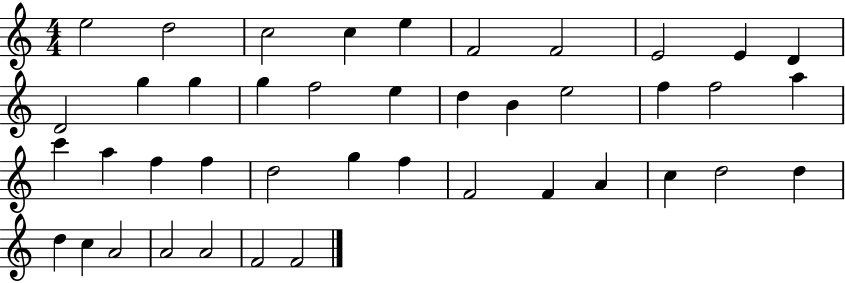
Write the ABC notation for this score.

X:1
T:
M:4/4
L:1/8
K:C
e4 d4 | c4 c2 e2 | F4 F4 | E4 E2 D2 |
D4 g2 g2 | g2 f4 e2 | d2 B2 e4 | f2 f4 a2 |
c'2 a2 f2 f2 | d4 g2 f2 | F4 F2 A2 | c2 d4 d2 |
d2 c2 A4 | A4 A4 | F4 F4 |]